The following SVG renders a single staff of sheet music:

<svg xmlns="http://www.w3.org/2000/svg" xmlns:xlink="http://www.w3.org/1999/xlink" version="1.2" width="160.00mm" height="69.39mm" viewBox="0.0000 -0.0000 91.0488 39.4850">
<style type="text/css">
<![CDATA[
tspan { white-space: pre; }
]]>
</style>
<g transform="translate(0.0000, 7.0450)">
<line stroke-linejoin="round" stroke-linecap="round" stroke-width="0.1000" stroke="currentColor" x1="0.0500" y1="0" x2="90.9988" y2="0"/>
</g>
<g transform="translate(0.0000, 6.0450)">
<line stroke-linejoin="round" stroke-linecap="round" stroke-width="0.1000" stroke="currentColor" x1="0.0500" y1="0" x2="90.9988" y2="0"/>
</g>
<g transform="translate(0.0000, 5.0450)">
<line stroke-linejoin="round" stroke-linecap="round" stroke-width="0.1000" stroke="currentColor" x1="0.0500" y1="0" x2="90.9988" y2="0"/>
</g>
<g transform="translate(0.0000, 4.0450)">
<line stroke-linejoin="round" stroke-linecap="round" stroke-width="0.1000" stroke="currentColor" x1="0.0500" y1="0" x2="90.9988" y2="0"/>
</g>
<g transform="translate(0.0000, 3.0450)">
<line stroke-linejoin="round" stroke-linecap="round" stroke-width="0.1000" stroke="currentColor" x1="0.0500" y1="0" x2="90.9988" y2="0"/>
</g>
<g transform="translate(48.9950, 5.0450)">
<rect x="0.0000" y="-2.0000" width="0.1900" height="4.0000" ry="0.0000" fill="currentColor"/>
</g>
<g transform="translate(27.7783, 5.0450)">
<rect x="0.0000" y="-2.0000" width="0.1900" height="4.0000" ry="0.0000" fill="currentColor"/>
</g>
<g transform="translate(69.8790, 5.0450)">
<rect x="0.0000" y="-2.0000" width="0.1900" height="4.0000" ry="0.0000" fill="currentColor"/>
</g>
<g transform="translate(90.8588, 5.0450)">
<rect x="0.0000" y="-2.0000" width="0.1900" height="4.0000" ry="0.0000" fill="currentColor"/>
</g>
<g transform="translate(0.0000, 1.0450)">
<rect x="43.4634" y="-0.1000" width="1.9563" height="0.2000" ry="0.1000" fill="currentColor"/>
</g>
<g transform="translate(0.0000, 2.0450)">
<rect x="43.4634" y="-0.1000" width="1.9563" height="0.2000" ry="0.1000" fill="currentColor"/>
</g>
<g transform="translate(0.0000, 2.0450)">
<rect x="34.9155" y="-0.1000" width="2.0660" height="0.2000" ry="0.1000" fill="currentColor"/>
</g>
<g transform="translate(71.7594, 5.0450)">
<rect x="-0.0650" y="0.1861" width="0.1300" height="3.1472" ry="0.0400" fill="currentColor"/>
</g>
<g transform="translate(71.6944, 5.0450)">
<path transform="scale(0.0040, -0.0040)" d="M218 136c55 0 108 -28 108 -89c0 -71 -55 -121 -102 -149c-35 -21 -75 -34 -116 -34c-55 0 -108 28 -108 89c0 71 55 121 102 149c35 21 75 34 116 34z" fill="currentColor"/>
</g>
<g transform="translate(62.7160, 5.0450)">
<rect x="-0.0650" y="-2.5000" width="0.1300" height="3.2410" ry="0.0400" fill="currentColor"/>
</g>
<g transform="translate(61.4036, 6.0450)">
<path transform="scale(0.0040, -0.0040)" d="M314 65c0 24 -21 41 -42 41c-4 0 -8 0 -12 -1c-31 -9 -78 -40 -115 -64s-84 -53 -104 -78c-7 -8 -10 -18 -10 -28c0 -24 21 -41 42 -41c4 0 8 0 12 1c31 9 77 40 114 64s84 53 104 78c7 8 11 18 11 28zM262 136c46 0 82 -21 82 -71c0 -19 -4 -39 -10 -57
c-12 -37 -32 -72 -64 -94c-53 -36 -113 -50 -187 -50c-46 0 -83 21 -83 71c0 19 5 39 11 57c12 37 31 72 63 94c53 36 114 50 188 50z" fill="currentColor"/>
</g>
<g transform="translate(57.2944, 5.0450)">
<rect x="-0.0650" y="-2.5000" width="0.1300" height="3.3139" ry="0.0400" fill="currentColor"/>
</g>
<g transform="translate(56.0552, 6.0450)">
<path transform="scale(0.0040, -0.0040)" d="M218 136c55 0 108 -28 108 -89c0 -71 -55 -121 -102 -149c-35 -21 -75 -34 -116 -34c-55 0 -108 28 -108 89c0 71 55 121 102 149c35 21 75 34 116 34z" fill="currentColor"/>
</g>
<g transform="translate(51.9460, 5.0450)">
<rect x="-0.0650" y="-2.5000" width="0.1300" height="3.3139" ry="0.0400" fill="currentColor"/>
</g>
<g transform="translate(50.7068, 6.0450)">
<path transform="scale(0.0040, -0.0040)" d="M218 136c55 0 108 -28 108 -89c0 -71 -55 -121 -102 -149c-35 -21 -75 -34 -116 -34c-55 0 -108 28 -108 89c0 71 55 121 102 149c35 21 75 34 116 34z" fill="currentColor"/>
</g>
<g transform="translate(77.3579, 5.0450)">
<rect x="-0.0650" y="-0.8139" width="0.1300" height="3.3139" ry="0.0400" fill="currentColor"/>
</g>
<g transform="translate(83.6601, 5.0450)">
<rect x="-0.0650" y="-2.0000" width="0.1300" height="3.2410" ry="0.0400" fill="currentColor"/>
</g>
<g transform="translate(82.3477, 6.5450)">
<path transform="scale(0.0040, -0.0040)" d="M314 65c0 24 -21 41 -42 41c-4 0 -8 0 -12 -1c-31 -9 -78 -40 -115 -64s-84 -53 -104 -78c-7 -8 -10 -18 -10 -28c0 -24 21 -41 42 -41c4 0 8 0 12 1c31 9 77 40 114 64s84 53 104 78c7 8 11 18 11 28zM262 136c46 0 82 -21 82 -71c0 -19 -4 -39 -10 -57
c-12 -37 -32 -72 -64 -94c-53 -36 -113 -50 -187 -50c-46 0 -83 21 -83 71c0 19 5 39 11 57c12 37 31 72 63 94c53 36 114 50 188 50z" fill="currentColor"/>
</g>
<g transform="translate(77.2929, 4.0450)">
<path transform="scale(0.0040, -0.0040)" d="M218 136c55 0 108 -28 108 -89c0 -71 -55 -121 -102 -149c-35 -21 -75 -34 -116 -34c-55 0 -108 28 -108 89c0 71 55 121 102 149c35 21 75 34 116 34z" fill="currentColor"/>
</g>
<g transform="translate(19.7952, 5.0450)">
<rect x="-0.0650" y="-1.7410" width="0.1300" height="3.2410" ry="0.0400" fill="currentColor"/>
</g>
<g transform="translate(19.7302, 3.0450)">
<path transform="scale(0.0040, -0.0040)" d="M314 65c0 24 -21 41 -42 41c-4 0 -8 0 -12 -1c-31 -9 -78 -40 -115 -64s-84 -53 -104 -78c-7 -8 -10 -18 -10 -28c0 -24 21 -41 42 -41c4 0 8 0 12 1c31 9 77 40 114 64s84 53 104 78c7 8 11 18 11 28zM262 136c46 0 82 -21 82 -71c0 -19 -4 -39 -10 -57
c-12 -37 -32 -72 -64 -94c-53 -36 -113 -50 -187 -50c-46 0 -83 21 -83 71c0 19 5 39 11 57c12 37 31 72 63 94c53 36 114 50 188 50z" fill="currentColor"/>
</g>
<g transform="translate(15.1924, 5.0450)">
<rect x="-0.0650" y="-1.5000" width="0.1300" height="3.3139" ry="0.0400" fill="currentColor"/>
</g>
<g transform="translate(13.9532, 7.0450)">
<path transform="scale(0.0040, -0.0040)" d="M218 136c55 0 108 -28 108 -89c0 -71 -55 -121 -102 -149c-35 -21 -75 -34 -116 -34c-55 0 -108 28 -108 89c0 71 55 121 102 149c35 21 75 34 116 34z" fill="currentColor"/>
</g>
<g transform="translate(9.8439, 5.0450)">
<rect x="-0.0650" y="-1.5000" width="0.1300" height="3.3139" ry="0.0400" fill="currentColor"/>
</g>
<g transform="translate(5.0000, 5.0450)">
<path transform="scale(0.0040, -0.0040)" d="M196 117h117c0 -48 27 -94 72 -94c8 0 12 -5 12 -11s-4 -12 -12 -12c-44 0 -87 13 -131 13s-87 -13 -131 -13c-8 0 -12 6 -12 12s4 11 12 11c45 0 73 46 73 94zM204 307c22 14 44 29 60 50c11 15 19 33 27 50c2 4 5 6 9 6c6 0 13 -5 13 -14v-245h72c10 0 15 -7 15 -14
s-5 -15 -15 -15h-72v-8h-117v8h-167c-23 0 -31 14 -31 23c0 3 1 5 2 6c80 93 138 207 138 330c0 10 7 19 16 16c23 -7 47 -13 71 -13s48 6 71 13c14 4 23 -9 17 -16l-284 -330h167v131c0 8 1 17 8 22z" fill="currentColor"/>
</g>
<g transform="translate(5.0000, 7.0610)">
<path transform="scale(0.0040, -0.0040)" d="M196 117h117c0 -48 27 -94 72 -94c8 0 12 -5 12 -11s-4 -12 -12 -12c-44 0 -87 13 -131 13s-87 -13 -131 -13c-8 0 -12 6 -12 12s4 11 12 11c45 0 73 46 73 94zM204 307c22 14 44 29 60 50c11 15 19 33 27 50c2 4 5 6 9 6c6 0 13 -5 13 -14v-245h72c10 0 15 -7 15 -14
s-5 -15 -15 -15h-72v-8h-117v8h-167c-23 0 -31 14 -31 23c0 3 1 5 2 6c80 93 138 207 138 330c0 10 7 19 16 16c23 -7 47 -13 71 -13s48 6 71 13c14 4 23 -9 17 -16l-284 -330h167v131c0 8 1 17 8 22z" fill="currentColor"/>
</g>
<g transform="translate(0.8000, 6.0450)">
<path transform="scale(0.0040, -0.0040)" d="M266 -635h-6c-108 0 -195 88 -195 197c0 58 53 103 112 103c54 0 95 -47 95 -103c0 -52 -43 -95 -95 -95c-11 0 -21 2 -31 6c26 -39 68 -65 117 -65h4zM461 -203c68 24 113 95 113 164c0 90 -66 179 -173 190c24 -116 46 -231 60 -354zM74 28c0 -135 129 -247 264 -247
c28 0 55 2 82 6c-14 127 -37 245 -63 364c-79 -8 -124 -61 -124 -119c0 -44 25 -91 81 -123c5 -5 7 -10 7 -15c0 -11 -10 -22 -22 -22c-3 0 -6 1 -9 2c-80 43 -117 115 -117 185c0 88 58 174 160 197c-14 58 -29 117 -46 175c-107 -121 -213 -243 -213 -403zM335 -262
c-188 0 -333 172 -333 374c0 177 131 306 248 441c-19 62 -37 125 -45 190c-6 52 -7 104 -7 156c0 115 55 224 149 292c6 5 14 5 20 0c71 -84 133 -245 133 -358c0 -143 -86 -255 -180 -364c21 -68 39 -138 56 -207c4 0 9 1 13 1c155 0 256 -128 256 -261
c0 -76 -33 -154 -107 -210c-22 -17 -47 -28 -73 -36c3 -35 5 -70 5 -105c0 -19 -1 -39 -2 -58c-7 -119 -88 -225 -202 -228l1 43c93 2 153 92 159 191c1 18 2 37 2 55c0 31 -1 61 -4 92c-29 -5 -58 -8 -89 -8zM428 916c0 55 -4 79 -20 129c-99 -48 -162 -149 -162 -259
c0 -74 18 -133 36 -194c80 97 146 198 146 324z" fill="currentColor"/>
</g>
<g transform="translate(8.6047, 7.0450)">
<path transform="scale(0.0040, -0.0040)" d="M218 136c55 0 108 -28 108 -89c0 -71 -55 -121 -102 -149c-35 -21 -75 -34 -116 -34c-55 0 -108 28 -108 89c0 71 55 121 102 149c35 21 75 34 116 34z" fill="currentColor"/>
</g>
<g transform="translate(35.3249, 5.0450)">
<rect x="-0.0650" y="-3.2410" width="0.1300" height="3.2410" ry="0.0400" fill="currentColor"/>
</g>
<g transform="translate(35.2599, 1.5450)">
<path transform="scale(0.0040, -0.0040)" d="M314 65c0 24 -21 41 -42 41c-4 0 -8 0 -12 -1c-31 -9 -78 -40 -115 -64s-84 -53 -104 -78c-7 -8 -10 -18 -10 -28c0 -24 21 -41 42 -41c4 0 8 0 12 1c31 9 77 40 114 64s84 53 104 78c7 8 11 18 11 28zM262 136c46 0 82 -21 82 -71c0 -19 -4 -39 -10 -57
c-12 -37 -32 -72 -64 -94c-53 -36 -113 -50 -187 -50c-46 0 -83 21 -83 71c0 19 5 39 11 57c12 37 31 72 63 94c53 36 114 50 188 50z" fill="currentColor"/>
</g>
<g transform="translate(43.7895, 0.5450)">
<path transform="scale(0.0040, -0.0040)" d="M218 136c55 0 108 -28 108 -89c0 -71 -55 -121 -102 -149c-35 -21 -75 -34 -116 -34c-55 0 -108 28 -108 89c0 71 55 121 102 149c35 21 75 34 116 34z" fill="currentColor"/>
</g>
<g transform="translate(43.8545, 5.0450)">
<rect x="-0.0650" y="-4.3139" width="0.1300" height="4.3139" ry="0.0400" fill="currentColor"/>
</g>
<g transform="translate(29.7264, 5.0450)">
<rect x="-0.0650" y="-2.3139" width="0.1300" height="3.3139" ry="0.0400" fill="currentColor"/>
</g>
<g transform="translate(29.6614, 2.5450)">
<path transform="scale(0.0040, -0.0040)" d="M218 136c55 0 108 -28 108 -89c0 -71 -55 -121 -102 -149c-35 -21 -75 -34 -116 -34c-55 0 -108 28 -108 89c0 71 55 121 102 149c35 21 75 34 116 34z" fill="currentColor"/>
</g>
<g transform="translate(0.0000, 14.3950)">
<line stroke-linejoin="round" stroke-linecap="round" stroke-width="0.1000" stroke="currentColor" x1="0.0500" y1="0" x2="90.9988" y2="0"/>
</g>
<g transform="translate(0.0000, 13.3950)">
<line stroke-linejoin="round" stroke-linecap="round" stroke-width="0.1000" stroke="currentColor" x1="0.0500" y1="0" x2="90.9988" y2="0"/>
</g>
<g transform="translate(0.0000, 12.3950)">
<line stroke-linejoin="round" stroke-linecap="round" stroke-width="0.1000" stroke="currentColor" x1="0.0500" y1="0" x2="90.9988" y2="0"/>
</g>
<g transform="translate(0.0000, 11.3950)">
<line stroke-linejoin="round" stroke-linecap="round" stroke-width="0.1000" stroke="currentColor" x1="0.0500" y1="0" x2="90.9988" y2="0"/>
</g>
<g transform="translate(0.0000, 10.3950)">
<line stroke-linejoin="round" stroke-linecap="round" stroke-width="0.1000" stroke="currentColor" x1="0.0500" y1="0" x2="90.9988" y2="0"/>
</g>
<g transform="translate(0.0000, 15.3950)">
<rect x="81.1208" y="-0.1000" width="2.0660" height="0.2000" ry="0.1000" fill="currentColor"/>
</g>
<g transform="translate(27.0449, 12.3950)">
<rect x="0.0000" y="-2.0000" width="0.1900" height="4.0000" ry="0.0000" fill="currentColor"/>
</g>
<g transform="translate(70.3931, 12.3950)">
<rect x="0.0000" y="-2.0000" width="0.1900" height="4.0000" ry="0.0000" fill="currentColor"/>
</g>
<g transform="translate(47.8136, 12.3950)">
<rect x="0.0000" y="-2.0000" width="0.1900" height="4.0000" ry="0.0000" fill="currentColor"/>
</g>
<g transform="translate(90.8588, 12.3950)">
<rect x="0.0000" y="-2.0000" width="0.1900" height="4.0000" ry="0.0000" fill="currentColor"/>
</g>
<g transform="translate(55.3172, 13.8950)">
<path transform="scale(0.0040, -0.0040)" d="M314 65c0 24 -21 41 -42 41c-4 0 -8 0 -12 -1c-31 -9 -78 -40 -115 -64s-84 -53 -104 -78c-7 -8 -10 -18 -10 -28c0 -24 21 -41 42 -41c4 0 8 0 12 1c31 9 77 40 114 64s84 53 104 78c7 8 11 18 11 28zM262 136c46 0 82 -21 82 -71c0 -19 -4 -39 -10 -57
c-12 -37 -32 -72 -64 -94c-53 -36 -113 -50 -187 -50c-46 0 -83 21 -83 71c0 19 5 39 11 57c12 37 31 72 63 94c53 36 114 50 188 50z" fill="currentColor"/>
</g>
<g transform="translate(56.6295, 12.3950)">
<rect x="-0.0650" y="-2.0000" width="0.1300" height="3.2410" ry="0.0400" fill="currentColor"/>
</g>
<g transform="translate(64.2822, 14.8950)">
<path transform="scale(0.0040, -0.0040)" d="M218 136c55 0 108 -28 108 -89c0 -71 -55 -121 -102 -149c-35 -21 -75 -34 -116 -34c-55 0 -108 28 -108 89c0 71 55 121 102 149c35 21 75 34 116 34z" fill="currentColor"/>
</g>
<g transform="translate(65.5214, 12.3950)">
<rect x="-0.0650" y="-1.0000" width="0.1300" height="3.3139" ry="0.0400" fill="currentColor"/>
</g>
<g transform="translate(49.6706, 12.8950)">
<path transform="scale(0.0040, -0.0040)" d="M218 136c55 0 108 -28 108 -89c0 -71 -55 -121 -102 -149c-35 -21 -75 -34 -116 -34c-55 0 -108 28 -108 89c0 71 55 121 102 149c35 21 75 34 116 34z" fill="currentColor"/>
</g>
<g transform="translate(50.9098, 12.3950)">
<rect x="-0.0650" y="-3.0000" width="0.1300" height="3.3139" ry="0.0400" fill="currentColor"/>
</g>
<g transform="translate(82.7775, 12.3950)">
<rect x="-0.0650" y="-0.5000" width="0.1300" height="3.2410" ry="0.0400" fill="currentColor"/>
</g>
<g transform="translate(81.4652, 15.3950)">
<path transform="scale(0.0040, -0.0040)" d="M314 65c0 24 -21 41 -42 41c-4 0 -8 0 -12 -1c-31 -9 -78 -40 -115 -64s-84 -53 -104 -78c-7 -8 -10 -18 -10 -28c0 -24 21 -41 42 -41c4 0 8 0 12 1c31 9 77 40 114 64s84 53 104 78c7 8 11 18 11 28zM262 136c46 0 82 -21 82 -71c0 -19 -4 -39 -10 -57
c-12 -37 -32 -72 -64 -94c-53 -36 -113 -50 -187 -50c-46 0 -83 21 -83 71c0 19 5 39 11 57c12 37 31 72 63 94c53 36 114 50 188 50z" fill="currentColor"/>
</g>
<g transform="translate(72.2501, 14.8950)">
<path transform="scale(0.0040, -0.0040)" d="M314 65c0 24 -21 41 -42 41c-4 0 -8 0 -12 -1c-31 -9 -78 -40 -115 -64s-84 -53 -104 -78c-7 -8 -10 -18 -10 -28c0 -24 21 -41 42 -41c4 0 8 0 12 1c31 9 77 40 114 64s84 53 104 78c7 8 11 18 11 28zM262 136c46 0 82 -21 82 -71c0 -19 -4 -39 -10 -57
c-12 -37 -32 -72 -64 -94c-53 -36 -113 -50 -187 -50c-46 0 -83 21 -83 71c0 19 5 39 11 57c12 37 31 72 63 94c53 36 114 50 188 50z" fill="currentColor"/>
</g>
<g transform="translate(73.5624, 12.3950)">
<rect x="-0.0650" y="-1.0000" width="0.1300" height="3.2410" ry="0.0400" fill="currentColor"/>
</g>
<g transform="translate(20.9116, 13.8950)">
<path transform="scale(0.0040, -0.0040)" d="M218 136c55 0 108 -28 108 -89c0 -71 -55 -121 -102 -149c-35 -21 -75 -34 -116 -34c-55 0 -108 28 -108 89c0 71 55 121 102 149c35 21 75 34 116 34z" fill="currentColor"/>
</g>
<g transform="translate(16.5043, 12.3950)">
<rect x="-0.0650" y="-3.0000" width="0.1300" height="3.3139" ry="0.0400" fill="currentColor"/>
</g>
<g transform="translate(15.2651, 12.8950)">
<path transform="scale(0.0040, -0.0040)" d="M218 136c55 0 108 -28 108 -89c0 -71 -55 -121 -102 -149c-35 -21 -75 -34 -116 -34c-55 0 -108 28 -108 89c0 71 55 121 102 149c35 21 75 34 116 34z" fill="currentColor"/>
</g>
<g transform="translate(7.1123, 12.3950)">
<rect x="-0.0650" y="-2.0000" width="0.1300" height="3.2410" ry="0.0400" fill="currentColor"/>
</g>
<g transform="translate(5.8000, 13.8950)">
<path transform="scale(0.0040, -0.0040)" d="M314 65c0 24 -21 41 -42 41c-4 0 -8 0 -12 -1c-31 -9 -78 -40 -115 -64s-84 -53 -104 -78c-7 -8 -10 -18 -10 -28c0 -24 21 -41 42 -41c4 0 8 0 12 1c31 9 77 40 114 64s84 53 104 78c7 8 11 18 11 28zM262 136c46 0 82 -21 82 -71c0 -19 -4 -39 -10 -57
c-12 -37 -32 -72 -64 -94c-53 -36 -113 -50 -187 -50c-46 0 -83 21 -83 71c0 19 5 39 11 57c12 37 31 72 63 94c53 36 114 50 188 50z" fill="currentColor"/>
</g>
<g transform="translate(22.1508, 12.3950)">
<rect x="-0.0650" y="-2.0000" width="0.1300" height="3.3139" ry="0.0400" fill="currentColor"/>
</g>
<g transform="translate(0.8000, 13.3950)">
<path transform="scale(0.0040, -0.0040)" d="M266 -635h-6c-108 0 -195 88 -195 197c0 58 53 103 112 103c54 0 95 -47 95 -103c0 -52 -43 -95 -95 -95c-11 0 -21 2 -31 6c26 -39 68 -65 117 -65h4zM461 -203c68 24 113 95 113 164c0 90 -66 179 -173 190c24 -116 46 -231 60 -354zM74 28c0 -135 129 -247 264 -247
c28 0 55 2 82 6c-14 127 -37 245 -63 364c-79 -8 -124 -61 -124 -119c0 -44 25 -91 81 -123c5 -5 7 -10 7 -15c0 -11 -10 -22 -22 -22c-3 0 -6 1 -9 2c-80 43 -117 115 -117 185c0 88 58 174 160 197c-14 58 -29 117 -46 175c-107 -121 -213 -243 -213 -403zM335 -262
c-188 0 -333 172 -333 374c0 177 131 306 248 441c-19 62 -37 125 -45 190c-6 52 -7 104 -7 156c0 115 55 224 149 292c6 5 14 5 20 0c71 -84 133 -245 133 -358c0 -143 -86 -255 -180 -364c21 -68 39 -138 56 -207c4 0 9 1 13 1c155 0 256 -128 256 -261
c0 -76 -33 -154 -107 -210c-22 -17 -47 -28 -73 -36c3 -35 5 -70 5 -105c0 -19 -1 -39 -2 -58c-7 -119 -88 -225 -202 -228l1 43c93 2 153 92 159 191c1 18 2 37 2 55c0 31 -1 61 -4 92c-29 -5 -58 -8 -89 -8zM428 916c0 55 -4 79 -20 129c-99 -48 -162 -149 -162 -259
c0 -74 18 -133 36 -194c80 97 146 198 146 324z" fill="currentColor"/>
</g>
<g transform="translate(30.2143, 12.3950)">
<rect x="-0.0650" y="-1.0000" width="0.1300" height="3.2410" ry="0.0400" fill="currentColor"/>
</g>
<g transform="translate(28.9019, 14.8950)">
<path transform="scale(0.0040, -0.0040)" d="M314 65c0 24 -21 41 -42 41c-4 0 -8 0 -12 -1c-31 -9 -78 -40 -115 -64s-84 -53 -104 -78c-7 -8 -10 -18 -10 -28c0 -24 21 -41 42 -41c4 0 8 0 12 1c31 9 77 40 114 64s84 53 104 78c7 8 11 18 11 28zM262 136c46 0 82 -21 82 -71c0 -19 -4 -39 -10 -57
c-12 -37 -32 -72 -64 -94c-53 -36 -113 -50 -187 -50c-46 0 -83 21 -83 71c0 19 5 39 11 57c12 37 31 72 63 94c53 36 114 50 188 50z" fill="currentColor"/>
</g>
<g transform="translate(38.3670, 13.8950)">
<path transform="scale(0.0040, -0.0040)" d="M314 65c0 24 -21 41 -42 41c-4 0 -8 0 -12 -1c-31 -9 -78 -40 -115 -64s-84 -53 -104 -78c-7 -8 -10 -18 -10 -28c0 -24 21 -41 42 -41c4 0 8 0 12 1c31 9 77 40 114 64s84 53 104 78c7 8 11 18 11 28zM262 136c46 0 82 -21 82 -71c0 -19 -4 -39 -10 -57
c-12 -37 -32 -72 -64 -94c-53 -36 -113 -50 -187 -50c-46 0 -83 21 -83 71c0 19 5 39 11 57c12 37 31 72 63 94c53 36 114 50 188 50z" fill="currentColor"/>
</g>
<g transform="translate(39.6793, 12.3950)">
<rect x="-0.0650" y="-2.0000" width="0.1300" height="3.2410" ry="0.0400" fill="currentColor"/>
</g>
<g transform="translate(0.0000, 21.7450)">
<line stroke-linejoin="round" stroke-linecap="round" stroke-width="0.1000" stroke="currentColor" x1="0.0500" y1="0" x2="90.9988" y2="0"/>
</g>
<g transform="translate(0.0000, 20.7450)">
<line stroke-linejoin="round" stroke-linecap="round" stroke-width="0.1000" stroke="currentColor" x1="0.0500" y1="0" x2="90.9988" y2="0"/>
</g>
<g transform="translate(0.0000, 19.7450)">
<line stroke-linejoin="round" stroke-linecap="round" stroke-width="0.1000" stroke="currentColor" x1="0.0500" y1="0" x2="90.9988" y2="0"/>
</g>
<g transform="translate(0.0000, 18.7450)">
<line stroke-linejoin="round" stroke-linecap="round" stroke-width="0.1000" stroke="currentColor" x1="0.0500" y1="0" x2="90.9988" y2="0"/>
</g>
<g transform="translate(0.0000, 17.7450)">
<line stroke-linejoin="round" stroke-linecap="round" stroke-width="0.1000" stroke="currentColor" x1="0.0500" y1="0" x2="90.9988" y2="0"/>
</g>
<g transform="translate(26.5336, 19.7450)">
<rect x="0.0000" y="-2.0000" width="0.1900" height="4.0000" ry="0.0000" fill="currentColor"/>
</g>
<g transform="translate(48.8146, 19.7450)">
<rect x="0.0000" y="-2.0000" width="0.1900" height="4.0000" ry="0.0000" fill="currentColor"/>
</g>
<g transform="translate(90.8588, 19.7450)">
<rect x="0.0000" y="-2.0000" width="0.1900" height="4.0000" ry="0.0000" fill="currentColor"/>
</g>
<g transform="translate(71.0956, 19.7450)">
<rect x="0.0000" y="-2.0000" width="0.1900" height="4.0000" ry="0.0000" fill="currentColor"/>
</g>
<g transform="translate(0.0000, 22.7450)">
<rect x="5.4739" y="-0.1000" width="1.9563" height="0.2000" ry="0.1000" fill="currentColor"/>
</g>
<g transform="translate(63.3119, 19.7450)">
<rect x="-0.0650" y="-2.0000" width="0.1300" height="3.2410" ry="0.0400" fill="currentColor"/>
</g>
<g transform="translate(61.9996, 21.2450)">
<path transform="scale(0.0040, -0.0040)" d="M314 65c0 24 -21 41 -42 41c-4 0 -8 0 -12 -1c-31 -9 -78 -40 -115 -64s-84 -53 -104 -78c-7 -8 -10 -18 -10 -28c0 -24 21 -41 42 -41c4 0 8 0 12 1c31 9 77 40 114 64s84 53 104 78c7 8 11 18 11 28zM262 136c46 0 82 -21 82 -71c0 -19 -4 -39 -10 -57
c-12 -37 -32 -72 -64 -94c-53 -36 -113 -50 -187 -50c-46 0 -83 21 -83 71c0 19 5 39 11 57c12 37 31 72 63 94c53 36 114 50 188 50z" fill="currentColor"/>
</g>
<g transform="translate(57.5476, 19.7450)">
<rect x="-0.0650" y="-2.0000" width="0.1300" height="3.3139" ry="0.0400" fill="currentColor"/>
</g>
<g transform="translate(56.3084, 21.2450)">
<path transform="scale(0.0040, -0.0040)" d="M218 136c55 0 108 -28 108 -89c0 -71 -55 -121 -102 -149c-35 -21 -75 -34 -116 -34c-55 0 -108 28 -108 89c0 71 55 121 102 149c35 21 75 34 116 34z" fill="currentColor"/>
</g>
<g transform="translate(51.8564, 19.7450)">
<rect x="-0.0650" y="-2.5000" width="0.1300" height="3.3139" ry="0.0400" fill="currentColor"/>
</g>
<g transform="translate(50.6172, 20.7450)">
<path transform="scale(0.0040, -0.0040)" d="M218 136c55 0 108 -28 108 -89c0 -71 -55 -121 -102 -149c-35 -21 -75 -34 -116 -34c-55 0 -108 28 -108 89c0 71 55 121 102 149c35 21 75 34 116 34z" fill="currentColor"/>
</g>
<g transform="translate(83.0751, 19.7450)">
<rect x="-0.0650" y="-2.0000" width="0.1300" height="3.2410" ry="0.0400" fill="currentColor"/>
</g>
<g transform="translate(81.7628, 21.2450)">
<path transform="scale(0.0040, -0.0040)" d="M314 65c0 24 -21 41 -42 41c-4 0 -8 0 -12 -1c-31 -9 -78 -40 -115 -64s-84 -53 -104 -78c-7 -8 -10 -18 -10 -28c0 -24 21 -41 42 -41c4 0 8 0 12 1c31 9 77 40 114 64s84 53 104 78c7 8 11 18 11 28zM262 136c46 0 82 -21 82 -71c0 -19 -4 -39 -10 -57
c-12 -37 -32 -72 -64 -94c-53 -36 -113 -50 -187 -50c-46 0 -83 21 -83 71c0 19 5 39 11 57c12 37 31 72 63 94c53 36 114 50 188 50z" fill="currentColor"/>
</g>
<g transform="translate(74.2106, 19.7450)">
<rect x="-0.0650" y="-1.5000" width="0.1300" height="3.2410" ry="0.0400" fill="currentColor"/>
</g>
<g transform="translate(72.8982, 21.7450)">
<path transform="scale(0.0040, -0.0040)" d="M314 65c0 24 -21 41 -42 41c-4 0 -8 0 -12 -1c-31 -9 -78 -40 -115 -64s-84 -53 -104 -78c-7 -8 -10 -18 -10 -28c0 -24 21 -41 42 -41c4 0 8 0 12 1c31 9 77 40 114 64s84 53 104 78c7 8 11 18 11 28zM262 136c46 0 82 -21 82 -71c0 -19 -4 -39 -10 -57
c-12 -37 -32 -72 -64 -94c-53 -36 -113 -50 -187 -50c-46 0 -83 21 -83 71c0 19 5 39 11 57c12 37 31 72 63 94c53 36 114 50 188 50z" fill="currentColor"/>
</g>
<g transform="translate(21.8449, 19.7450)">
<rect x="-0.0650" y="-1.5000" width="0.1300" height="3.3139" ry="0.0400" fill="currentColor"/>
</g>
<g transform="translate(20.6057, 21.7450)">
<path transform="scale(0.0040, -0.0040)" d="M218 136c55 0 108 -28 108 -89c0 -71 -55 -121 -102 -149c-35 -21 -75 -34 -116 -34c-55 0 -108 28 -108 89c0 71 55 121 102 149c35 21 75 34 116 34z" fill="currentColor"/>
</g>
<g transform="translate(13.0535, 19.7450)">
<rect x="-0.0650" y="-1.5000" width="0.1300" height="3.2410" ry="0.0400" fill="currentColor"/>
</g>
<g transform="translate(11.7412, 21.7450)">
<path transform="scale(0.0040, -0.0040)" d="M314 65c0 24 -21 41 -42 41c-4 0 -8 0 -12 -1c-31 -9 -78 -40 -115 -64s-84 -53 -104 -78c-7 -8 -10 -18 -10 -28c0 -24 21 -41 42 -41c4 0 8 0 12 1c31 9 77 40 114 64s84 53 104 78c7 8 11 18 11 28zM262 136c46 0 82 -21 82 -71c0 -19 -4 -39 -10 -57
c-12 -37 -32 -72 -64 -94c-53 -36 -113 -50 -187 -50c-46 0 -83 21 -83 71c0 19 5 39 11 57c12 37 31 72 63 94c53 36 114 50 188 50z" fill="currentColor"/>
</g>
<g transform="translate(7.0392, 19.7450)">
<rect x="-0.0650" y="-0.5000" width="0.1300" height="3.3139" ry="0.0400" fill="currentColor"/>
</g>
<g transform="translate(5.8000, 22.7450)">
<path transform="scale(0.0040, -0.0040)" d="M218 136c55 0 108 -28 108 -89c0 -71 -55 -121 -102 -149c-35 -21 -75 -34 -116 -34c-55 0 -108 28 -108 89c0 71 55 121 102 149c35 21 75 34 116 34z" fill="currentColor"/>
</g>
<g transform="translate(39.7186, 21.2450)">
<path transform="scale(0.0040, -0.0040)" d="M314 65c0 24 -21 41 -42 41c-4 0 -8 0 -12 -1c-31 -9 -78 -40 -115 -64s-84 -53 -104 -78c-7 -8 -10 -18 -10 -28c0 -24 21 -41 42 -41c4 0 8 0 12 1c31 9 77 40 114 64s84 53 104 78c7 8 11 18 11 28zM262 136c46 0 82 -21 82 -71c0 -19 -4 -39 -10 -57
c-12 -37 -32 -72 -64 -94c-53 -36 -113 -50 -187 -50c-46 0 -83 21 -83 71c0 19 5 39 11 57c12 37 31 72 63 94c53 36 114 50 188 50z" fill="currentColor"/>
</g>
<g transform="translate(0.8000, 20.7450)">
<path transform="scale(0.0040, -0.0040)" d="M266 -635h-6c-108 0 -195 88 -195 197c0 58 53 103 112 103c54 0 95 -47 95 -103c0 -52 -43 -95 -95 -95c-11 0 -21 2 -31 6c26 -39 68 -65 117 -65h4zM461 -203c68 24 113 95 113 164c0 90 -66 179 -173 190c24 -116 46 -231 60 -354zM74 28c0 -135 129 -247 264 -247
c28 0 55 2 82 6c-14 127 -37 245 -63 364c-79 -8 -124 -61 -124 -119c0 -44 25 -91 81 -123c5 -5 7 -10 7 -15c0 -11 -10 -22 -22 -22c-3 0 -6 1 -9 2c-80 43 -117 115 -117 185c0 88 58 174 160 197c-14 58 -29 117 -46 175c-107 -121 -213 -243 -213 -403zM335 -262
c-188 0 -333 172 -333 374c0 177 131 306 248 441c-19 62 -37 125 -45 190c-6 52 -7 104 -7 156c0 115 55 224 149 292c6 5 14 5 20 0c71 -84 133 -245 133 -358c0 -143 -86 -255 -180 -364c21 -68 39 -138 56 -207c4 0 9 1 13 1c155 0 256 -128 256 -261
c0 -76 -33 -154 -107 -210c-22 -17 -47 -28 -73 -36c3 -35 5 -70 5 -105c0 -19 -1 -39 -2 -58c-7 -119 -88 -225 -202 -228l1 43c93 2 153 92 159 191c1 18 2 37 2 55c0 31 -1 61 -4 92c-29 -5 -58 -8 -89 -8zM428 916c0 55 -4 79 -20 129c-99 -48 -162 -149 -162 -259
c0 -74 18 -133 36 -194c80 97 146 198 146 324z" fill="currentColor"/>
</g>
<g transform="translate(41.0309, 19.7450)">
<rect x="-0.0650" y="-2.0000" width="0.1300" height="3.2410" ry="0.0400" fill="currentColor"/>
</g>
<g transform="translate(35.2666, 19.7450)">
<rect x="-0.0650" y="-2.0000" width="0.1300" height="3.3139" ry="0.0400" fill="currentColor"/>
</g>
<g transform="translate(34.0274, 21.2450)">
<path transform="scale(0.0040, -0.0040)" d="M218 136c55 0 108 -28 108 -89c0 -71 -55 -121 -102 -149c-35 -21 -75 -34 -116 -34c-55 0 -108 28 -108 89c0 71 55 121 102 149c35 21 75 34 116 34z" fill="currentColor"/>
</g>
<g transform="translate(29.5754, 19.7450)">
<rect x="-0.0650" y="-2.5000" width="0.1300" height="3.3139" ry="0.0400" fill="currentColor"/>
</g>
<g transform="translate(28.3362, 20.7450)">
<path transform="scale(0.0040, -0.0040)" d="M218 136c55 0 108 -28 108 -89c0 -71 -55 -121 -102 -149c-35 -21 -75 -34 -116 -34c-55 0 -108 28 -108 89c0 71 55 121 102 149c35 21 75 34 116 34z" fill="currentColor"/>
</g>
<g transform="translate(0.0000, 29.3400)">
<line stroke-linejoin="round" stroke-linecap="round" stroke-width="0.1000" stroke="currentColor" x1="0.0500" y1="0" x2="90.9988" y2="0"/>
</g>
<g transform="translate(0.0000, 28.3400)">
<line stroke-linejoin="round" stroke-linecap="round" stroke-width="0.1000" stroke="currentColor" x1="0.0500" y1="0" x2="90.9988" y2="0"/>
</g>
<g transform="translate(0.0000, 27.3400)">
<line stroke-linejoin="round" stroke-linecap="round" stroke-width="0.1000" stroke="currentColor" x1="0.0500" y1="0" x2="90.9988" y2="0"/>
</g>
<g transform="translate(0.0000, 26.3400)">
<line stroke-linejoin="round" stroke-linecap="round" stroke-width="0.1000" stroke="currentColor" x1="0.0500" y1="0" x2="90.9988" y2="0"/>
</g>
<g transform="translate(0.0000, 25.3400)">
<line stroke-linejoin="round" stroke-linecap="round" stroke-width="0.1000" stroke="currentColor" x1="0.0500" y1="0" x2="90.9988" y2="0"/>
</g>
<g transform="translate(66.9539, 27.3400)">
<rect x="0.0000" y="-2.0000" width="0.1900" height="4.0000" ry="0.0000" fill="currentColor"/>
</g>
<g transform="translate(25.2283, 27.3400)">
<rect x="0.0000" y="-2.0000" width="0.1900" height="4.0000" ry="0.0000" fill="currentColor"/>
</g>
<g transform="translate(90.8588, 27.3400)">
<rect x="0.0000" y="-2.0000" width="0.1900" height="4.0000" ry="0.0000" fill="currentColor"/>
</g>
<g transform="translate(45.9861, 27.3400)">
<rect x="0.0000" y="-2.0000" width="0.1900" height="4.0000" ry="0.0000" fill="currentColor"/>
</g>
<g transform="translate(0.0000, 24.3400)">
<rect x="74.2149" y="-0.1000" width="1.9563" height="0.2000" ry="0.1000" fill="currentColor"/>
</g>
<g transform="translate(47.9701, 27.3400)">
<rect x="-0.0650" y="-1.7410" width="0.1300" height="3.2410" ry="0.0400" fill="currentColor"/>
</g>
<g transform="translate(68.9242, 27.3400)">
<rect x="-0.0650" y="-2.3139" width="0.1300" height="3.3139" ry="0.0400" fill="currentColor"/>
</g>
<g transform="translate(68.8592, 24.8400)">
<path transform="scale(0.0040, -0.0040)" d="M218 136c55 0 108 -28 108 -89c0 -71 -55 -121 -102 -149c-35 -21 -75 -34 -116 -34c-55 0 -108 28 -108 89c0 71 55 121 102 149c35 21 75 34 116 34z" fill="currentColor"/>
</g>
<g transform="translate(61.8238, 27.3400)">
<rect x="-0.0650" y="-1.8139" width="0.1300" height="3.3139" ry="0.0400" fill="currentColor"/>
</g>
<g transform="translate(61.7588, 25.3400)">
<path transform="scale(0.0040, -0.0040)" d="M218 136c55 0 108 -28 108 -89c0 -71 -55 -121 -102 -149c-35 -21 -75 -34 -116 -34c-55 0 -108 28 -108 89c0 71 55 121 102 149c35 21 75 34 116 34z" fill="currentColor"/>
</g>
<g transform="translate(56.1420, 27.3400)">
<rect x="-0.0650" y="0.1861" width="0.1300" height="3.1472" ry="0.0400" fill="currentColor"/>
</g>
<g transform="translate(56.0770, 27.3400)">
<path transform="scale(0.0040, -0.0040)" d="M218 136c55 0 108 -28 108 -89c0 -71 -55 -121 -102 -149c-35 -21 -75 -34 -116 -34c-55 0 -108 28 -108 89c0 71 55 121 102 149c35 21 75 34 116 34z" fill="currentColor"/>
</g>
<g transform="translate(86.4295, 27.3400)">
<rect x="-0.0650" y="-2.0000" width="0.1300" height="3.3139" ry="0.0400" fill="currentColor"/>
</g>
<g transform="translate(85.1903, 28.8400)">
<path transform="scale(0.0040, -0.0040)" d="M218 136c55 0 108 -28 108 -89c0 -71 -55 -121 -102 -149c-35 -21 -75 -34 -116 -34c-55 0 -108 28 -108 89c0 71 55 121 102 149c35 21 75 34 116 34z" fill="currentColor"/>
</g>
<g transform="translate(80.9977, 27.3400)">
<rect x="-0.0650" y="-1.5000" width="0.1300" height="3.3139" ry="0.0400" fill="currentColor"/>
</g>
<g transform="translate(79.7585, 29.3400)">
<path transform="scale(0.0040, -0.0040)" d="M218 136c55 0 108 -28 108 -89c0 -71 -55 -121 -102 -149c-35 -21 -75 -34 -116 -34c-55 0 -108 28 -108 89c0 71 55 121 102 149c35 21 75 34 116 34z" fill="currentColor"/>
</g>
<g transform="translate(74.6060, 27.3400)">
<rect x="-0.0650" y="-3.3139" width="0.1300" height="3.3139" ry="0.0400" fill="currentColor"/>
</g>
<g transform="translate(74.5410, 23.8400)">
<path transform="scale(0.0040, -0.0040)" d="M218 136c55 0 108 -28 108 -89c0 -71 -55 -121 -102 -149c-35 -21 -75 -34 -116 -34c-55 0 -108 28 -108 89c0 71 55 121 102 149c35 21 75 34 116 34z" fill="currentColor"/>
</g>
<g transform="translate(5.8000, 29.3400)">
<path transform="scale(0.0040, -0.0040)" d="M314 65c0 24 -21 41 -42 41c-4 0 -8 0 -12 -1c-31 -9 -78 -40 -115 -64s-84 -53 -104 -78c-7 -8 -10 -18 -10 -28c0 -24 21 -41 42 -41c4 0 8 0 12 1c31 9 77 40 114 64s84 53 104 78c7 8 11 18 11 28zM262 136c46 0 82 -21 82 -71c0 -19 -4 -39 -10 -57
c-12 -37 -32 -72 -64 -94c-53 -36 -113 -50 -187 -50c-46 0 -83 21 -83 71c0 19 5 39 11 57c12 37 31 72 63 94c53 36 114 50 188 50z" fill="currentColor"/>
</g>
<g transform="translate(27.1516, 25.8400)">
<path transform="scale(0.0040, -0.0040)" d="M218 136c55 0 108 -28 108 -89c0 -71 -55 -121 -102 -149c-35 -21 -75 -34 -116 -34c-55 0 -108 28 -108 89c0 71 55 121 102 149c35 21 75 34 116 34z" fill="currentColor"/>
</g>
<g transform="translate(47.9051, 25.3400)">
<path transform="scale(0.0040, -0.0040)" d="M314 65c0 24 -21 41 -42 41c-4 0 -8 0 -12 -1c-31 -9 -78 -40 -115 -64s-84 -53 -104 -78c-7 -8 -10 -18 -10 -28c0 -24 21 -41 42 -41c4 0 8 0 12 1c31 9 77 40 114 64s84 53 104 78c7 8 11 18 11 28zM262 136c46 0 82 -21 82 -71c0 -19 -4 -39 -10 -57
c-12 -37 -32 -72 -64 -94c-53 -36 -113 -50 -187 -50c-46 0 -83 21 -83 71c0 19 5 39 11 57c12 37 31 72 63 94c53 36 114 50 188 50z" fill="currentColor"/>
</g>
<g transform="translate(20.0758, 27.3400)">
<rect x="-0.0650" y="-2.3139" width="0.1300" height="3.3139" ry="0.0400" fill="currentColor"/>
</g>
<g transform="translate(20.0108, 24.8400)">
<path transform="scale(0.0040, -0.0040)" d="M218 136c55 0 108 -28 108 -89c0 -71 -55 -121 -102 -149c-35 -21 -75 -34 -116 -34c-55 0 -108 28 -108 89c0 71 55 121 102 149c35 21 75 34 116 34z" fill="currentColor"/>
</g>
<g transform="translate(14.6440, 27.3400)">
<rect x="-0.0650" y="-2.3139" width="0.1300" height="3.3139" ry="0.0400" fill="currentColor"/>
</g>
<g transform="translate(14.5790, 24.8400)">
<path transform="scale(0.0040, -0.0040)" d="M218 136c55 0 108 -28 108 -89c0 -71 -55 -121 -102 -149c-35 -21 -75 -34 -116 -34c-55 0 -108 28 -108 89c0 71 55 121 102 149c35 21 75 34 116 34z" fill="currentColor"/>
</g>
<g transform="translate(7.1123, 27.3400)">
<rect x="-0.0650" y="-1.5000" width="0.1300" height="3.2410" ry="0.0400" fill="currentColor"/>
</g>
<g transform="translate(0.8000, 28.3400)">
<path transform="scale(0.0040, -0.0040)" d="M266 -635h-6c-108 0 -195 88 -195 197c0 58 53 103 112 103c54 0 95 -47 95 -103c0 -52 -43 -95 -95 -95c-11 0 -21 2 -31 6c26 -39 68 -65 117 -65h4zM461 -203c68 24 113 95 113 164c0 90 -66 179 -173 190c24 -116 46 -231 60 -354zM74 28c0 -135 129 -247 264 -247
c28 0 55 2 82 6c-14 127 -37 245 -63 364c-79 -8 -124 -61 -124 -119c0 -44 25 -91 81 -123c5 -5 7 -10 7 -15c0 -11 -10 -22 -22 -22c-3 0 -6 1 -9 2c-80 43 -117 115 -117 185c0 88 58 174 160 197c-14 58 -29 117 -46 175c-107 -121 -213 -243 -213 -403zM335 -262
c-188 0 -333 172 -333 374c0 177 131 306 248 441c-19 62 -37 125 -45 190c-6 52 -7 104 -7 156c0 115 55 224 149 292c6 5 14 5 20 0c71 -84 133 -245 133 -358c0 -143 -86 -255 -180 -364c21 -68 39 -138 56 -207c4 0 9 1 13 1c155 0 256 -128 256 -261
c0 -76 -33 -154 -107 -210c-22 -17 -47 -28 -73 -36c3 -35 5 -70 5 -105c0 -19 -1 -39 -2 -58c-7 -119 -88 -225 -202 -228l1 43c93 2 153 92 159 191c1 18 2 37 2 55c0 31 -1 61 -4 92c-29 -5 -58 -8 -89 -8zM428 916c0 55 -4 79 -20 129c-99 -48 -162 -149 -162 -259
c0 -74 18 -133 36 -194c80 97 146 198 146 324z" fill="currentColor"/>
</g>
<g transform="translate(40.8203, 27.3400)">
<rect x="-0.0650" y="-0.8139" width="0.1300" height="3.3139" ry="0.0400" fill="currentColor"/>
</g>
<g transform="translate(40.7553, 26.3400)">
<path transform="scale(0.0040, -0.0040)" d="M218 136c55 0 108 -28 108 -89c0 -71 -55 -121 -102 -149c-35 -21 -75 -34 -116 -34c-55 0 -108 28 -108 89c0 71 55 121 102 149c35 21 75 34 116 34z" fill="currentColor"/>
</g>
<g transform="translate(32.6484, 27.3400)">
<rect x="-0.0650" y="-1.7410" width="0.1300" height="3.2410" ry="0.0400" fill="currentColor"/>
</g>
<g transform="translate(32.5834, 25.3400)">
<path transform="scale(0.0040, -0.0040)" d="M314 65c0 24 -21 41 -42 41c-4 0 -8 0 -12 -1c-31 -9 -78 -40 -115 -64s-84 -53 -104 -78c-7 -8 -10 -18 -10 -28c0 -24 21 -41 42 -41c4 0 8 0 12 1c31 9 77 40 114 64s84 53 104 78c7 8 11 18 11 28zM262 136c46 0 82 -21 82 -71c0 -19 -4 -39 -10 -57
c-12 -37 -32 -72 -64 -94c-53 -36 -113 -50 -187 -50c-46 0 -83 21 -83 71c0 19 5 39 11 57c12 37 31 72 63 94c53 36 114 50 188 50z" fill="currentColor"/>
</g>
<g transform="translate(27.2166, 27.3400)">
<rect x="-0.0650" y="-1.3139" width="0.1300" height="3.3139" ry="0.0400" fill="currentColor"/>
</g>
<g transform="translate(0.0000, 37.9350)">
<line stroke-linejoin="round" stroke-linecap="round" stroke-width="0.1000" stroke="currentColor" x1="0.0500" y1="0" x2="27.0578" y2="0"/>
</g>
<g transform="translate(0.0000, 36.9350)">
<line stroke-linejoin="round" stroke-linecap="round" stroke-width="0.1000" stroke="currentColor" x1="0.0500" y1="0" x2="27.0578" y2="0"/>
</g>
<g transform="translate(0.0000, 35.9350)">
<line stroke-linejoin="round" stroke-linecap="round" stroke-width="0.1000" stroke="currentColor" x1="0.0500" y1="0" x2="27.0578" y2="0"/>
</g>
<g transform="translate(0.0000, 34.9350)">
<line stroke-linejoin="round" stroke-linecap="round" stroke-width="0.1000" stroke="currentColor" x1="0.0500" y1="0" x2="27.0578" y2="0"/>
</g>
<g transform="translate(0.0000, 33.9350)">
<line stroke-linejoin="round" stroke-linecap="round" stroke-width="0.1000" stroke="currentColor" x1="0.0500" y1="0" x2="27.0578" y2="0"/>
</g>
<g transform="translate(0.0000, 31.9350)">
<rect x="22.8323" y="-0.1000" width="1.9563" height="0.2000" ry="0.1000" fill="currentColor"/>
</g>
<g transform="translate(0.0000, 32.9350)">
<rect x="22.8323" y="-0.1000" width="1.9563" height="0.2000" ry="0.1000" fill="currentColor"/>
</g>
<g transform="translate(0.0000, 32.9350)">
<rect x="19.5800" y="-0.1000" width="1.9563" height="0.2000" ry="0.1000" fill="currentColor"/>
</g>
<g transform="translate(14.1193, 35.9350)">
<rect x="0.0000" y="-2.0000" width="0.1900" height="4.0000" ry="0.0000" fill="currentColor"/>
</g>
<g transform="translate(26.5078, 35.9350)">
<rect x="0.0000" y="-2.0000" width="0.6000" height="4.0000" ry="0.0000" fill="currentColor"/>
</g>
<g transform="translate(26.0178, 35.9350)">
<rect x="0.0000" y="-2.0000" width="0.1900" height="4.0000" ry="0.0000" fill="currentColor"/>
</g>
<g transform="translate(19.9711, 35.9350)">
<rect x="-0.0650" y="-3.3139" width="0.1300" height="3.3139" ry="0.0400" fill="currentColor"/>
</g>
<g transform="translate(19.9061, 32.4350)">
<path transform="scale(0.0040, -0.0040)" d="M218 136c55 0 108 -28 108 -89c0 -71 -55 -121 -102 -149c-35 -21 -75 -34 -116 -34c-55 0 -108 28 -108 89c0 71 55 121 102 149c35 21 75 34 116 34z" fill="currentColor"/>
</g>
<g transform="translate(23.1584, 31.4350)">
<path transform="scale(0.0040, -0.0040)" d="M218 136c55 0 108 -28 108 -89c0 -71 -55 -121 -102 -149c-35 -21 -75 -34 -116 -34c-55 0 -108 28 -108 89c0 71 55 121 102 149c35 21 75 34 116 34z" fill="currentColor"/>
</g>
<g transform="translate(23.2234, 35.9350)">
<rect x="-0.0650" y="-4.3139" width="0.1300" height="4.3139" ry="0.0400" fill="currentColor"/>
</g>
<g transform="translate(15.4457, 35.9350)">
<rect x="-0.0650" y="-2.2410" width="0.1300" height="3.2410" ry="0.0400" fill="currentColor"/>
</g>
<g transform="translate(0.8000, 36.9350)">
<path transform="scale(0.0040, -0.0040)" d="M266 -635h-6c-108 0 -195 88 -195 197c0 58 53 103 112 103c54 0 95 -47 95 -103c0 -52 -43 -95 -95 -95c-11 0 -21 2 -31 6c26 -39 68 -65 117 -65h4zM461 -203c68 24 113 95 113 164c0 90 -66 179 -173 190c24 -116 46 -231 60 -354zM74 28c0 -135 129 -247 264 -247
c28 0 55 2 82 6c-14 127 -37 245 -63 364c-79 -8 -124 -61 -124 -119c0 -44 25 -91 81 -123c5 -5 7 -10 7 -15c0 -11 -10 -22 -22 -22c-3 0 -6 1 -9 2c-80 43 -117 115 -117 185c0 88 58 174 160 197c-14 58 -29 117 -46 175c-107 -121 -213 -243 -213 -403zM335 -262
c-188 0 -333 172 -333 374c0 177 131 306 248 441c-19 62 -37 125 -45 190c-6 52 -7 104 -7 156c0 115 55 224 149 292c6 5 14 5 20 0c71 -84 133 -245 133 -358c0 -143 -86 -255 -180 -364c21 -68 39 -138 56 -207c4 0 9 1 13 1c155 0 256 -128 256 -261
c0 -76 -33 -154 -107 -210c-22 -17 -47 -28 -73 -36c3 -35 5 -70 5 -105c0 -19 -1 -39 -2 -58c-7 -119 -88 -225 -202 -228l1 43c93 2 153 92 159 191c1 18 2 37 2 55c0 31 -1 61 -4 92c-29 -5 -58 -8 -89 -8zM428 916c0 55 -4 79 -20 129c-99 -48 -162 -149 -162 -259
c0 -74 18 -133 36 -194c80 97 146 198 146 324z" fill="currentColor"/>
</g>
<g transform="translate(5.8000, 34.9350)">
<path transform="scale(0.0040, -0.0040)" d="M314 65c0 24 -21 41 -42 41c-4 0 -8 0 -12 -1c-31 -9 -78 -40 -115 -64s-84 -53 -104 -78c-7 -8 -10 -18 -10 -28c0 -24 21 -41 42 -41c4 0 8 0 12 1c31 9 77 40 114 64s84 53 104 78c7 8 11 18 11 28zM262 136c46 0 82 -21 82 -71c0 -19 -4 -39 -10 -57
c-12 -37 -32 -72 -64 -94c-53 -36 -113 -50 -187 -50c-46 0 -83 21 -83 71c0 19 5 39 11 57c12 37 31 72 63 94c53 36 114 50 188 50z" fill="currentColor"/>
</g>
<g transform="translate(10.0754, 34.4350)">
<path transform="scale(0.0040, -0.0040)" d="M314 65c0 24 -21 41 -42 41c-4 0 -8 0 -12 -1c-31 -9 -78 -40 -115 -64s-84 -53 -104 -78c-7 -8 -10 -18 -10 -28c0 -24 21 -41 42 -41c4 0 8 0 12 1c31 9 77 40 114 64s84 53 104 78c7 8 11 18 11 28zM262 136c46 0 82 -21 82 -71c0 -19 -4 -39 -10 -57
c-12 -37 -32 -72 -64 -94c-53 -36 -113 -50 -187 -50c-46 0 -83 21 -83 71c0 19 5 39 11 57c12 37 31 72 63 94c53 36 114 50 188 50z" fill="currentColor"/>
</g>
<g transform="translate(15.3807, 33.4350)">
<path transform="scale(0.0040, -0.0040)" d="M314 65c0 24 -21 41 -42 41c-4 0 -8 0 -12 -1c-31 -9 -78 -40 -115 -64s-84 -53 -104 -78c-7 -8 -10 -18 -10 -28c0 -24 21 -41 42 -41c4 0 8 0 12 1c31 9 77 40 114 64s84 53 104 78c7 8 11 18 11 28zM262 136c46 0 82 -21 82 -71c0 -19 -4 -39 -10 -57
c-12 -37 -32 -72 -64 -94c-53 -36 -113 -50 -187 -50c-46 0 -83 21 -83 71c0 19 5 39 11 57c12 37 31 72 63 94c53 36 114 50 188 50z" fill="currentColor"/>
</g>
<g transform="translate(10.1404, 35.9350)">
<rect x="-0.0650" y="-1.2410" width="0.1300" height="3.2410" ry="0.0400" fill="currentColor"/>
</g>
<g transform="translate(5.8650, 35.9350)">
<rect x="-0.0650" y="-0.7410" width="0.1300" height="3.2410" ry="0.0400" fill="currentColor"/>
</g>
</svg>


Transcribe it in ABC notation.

X:1
T:
M:4/4
L:1/8
K:C
E2 E2 f4 | g2 b4 d'2 | G2 G2 G4 | B2 d2 F4 |
F4 A2 F2 | D4 F4 | A2 F4 D2 | D4 C4 |
C2 E4 E2 | G2 F2 F4 | G2 F2 F4 | E4 F4 |
E4 g2 g2 | e2 f4 d2 | f4 B2 f2 | g2 b2 E2 F2 |
d4 e4 | g4 b2 d'2 |]